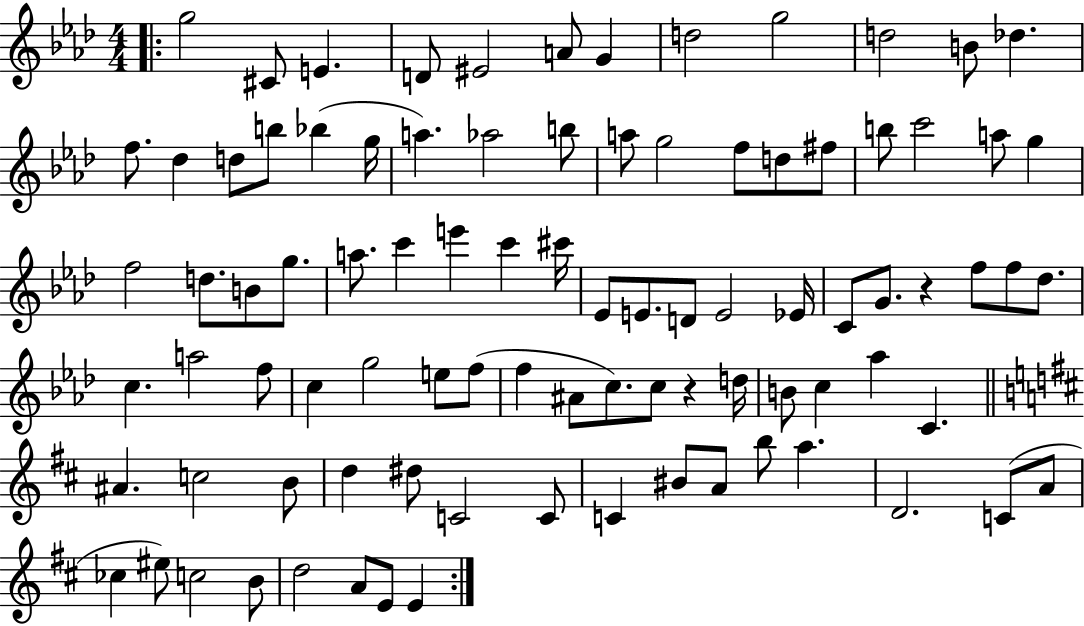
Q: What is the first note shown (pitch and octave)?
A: G5